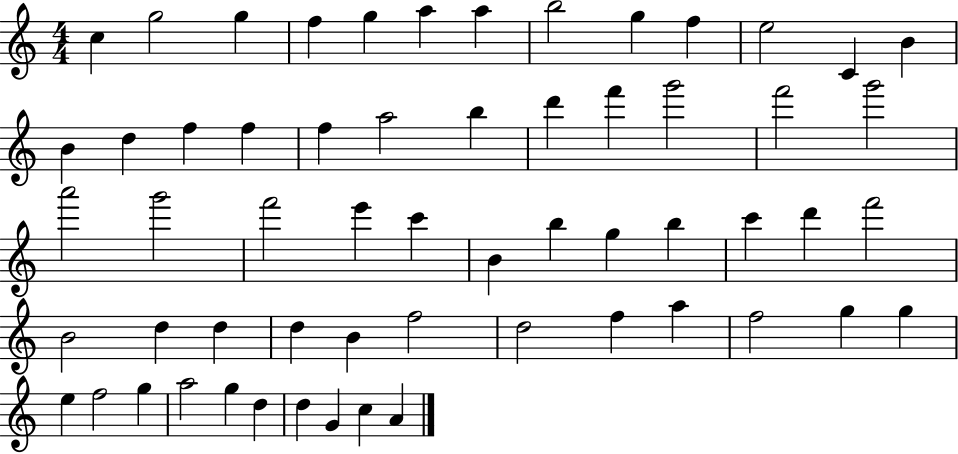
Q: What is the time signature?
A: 4/4